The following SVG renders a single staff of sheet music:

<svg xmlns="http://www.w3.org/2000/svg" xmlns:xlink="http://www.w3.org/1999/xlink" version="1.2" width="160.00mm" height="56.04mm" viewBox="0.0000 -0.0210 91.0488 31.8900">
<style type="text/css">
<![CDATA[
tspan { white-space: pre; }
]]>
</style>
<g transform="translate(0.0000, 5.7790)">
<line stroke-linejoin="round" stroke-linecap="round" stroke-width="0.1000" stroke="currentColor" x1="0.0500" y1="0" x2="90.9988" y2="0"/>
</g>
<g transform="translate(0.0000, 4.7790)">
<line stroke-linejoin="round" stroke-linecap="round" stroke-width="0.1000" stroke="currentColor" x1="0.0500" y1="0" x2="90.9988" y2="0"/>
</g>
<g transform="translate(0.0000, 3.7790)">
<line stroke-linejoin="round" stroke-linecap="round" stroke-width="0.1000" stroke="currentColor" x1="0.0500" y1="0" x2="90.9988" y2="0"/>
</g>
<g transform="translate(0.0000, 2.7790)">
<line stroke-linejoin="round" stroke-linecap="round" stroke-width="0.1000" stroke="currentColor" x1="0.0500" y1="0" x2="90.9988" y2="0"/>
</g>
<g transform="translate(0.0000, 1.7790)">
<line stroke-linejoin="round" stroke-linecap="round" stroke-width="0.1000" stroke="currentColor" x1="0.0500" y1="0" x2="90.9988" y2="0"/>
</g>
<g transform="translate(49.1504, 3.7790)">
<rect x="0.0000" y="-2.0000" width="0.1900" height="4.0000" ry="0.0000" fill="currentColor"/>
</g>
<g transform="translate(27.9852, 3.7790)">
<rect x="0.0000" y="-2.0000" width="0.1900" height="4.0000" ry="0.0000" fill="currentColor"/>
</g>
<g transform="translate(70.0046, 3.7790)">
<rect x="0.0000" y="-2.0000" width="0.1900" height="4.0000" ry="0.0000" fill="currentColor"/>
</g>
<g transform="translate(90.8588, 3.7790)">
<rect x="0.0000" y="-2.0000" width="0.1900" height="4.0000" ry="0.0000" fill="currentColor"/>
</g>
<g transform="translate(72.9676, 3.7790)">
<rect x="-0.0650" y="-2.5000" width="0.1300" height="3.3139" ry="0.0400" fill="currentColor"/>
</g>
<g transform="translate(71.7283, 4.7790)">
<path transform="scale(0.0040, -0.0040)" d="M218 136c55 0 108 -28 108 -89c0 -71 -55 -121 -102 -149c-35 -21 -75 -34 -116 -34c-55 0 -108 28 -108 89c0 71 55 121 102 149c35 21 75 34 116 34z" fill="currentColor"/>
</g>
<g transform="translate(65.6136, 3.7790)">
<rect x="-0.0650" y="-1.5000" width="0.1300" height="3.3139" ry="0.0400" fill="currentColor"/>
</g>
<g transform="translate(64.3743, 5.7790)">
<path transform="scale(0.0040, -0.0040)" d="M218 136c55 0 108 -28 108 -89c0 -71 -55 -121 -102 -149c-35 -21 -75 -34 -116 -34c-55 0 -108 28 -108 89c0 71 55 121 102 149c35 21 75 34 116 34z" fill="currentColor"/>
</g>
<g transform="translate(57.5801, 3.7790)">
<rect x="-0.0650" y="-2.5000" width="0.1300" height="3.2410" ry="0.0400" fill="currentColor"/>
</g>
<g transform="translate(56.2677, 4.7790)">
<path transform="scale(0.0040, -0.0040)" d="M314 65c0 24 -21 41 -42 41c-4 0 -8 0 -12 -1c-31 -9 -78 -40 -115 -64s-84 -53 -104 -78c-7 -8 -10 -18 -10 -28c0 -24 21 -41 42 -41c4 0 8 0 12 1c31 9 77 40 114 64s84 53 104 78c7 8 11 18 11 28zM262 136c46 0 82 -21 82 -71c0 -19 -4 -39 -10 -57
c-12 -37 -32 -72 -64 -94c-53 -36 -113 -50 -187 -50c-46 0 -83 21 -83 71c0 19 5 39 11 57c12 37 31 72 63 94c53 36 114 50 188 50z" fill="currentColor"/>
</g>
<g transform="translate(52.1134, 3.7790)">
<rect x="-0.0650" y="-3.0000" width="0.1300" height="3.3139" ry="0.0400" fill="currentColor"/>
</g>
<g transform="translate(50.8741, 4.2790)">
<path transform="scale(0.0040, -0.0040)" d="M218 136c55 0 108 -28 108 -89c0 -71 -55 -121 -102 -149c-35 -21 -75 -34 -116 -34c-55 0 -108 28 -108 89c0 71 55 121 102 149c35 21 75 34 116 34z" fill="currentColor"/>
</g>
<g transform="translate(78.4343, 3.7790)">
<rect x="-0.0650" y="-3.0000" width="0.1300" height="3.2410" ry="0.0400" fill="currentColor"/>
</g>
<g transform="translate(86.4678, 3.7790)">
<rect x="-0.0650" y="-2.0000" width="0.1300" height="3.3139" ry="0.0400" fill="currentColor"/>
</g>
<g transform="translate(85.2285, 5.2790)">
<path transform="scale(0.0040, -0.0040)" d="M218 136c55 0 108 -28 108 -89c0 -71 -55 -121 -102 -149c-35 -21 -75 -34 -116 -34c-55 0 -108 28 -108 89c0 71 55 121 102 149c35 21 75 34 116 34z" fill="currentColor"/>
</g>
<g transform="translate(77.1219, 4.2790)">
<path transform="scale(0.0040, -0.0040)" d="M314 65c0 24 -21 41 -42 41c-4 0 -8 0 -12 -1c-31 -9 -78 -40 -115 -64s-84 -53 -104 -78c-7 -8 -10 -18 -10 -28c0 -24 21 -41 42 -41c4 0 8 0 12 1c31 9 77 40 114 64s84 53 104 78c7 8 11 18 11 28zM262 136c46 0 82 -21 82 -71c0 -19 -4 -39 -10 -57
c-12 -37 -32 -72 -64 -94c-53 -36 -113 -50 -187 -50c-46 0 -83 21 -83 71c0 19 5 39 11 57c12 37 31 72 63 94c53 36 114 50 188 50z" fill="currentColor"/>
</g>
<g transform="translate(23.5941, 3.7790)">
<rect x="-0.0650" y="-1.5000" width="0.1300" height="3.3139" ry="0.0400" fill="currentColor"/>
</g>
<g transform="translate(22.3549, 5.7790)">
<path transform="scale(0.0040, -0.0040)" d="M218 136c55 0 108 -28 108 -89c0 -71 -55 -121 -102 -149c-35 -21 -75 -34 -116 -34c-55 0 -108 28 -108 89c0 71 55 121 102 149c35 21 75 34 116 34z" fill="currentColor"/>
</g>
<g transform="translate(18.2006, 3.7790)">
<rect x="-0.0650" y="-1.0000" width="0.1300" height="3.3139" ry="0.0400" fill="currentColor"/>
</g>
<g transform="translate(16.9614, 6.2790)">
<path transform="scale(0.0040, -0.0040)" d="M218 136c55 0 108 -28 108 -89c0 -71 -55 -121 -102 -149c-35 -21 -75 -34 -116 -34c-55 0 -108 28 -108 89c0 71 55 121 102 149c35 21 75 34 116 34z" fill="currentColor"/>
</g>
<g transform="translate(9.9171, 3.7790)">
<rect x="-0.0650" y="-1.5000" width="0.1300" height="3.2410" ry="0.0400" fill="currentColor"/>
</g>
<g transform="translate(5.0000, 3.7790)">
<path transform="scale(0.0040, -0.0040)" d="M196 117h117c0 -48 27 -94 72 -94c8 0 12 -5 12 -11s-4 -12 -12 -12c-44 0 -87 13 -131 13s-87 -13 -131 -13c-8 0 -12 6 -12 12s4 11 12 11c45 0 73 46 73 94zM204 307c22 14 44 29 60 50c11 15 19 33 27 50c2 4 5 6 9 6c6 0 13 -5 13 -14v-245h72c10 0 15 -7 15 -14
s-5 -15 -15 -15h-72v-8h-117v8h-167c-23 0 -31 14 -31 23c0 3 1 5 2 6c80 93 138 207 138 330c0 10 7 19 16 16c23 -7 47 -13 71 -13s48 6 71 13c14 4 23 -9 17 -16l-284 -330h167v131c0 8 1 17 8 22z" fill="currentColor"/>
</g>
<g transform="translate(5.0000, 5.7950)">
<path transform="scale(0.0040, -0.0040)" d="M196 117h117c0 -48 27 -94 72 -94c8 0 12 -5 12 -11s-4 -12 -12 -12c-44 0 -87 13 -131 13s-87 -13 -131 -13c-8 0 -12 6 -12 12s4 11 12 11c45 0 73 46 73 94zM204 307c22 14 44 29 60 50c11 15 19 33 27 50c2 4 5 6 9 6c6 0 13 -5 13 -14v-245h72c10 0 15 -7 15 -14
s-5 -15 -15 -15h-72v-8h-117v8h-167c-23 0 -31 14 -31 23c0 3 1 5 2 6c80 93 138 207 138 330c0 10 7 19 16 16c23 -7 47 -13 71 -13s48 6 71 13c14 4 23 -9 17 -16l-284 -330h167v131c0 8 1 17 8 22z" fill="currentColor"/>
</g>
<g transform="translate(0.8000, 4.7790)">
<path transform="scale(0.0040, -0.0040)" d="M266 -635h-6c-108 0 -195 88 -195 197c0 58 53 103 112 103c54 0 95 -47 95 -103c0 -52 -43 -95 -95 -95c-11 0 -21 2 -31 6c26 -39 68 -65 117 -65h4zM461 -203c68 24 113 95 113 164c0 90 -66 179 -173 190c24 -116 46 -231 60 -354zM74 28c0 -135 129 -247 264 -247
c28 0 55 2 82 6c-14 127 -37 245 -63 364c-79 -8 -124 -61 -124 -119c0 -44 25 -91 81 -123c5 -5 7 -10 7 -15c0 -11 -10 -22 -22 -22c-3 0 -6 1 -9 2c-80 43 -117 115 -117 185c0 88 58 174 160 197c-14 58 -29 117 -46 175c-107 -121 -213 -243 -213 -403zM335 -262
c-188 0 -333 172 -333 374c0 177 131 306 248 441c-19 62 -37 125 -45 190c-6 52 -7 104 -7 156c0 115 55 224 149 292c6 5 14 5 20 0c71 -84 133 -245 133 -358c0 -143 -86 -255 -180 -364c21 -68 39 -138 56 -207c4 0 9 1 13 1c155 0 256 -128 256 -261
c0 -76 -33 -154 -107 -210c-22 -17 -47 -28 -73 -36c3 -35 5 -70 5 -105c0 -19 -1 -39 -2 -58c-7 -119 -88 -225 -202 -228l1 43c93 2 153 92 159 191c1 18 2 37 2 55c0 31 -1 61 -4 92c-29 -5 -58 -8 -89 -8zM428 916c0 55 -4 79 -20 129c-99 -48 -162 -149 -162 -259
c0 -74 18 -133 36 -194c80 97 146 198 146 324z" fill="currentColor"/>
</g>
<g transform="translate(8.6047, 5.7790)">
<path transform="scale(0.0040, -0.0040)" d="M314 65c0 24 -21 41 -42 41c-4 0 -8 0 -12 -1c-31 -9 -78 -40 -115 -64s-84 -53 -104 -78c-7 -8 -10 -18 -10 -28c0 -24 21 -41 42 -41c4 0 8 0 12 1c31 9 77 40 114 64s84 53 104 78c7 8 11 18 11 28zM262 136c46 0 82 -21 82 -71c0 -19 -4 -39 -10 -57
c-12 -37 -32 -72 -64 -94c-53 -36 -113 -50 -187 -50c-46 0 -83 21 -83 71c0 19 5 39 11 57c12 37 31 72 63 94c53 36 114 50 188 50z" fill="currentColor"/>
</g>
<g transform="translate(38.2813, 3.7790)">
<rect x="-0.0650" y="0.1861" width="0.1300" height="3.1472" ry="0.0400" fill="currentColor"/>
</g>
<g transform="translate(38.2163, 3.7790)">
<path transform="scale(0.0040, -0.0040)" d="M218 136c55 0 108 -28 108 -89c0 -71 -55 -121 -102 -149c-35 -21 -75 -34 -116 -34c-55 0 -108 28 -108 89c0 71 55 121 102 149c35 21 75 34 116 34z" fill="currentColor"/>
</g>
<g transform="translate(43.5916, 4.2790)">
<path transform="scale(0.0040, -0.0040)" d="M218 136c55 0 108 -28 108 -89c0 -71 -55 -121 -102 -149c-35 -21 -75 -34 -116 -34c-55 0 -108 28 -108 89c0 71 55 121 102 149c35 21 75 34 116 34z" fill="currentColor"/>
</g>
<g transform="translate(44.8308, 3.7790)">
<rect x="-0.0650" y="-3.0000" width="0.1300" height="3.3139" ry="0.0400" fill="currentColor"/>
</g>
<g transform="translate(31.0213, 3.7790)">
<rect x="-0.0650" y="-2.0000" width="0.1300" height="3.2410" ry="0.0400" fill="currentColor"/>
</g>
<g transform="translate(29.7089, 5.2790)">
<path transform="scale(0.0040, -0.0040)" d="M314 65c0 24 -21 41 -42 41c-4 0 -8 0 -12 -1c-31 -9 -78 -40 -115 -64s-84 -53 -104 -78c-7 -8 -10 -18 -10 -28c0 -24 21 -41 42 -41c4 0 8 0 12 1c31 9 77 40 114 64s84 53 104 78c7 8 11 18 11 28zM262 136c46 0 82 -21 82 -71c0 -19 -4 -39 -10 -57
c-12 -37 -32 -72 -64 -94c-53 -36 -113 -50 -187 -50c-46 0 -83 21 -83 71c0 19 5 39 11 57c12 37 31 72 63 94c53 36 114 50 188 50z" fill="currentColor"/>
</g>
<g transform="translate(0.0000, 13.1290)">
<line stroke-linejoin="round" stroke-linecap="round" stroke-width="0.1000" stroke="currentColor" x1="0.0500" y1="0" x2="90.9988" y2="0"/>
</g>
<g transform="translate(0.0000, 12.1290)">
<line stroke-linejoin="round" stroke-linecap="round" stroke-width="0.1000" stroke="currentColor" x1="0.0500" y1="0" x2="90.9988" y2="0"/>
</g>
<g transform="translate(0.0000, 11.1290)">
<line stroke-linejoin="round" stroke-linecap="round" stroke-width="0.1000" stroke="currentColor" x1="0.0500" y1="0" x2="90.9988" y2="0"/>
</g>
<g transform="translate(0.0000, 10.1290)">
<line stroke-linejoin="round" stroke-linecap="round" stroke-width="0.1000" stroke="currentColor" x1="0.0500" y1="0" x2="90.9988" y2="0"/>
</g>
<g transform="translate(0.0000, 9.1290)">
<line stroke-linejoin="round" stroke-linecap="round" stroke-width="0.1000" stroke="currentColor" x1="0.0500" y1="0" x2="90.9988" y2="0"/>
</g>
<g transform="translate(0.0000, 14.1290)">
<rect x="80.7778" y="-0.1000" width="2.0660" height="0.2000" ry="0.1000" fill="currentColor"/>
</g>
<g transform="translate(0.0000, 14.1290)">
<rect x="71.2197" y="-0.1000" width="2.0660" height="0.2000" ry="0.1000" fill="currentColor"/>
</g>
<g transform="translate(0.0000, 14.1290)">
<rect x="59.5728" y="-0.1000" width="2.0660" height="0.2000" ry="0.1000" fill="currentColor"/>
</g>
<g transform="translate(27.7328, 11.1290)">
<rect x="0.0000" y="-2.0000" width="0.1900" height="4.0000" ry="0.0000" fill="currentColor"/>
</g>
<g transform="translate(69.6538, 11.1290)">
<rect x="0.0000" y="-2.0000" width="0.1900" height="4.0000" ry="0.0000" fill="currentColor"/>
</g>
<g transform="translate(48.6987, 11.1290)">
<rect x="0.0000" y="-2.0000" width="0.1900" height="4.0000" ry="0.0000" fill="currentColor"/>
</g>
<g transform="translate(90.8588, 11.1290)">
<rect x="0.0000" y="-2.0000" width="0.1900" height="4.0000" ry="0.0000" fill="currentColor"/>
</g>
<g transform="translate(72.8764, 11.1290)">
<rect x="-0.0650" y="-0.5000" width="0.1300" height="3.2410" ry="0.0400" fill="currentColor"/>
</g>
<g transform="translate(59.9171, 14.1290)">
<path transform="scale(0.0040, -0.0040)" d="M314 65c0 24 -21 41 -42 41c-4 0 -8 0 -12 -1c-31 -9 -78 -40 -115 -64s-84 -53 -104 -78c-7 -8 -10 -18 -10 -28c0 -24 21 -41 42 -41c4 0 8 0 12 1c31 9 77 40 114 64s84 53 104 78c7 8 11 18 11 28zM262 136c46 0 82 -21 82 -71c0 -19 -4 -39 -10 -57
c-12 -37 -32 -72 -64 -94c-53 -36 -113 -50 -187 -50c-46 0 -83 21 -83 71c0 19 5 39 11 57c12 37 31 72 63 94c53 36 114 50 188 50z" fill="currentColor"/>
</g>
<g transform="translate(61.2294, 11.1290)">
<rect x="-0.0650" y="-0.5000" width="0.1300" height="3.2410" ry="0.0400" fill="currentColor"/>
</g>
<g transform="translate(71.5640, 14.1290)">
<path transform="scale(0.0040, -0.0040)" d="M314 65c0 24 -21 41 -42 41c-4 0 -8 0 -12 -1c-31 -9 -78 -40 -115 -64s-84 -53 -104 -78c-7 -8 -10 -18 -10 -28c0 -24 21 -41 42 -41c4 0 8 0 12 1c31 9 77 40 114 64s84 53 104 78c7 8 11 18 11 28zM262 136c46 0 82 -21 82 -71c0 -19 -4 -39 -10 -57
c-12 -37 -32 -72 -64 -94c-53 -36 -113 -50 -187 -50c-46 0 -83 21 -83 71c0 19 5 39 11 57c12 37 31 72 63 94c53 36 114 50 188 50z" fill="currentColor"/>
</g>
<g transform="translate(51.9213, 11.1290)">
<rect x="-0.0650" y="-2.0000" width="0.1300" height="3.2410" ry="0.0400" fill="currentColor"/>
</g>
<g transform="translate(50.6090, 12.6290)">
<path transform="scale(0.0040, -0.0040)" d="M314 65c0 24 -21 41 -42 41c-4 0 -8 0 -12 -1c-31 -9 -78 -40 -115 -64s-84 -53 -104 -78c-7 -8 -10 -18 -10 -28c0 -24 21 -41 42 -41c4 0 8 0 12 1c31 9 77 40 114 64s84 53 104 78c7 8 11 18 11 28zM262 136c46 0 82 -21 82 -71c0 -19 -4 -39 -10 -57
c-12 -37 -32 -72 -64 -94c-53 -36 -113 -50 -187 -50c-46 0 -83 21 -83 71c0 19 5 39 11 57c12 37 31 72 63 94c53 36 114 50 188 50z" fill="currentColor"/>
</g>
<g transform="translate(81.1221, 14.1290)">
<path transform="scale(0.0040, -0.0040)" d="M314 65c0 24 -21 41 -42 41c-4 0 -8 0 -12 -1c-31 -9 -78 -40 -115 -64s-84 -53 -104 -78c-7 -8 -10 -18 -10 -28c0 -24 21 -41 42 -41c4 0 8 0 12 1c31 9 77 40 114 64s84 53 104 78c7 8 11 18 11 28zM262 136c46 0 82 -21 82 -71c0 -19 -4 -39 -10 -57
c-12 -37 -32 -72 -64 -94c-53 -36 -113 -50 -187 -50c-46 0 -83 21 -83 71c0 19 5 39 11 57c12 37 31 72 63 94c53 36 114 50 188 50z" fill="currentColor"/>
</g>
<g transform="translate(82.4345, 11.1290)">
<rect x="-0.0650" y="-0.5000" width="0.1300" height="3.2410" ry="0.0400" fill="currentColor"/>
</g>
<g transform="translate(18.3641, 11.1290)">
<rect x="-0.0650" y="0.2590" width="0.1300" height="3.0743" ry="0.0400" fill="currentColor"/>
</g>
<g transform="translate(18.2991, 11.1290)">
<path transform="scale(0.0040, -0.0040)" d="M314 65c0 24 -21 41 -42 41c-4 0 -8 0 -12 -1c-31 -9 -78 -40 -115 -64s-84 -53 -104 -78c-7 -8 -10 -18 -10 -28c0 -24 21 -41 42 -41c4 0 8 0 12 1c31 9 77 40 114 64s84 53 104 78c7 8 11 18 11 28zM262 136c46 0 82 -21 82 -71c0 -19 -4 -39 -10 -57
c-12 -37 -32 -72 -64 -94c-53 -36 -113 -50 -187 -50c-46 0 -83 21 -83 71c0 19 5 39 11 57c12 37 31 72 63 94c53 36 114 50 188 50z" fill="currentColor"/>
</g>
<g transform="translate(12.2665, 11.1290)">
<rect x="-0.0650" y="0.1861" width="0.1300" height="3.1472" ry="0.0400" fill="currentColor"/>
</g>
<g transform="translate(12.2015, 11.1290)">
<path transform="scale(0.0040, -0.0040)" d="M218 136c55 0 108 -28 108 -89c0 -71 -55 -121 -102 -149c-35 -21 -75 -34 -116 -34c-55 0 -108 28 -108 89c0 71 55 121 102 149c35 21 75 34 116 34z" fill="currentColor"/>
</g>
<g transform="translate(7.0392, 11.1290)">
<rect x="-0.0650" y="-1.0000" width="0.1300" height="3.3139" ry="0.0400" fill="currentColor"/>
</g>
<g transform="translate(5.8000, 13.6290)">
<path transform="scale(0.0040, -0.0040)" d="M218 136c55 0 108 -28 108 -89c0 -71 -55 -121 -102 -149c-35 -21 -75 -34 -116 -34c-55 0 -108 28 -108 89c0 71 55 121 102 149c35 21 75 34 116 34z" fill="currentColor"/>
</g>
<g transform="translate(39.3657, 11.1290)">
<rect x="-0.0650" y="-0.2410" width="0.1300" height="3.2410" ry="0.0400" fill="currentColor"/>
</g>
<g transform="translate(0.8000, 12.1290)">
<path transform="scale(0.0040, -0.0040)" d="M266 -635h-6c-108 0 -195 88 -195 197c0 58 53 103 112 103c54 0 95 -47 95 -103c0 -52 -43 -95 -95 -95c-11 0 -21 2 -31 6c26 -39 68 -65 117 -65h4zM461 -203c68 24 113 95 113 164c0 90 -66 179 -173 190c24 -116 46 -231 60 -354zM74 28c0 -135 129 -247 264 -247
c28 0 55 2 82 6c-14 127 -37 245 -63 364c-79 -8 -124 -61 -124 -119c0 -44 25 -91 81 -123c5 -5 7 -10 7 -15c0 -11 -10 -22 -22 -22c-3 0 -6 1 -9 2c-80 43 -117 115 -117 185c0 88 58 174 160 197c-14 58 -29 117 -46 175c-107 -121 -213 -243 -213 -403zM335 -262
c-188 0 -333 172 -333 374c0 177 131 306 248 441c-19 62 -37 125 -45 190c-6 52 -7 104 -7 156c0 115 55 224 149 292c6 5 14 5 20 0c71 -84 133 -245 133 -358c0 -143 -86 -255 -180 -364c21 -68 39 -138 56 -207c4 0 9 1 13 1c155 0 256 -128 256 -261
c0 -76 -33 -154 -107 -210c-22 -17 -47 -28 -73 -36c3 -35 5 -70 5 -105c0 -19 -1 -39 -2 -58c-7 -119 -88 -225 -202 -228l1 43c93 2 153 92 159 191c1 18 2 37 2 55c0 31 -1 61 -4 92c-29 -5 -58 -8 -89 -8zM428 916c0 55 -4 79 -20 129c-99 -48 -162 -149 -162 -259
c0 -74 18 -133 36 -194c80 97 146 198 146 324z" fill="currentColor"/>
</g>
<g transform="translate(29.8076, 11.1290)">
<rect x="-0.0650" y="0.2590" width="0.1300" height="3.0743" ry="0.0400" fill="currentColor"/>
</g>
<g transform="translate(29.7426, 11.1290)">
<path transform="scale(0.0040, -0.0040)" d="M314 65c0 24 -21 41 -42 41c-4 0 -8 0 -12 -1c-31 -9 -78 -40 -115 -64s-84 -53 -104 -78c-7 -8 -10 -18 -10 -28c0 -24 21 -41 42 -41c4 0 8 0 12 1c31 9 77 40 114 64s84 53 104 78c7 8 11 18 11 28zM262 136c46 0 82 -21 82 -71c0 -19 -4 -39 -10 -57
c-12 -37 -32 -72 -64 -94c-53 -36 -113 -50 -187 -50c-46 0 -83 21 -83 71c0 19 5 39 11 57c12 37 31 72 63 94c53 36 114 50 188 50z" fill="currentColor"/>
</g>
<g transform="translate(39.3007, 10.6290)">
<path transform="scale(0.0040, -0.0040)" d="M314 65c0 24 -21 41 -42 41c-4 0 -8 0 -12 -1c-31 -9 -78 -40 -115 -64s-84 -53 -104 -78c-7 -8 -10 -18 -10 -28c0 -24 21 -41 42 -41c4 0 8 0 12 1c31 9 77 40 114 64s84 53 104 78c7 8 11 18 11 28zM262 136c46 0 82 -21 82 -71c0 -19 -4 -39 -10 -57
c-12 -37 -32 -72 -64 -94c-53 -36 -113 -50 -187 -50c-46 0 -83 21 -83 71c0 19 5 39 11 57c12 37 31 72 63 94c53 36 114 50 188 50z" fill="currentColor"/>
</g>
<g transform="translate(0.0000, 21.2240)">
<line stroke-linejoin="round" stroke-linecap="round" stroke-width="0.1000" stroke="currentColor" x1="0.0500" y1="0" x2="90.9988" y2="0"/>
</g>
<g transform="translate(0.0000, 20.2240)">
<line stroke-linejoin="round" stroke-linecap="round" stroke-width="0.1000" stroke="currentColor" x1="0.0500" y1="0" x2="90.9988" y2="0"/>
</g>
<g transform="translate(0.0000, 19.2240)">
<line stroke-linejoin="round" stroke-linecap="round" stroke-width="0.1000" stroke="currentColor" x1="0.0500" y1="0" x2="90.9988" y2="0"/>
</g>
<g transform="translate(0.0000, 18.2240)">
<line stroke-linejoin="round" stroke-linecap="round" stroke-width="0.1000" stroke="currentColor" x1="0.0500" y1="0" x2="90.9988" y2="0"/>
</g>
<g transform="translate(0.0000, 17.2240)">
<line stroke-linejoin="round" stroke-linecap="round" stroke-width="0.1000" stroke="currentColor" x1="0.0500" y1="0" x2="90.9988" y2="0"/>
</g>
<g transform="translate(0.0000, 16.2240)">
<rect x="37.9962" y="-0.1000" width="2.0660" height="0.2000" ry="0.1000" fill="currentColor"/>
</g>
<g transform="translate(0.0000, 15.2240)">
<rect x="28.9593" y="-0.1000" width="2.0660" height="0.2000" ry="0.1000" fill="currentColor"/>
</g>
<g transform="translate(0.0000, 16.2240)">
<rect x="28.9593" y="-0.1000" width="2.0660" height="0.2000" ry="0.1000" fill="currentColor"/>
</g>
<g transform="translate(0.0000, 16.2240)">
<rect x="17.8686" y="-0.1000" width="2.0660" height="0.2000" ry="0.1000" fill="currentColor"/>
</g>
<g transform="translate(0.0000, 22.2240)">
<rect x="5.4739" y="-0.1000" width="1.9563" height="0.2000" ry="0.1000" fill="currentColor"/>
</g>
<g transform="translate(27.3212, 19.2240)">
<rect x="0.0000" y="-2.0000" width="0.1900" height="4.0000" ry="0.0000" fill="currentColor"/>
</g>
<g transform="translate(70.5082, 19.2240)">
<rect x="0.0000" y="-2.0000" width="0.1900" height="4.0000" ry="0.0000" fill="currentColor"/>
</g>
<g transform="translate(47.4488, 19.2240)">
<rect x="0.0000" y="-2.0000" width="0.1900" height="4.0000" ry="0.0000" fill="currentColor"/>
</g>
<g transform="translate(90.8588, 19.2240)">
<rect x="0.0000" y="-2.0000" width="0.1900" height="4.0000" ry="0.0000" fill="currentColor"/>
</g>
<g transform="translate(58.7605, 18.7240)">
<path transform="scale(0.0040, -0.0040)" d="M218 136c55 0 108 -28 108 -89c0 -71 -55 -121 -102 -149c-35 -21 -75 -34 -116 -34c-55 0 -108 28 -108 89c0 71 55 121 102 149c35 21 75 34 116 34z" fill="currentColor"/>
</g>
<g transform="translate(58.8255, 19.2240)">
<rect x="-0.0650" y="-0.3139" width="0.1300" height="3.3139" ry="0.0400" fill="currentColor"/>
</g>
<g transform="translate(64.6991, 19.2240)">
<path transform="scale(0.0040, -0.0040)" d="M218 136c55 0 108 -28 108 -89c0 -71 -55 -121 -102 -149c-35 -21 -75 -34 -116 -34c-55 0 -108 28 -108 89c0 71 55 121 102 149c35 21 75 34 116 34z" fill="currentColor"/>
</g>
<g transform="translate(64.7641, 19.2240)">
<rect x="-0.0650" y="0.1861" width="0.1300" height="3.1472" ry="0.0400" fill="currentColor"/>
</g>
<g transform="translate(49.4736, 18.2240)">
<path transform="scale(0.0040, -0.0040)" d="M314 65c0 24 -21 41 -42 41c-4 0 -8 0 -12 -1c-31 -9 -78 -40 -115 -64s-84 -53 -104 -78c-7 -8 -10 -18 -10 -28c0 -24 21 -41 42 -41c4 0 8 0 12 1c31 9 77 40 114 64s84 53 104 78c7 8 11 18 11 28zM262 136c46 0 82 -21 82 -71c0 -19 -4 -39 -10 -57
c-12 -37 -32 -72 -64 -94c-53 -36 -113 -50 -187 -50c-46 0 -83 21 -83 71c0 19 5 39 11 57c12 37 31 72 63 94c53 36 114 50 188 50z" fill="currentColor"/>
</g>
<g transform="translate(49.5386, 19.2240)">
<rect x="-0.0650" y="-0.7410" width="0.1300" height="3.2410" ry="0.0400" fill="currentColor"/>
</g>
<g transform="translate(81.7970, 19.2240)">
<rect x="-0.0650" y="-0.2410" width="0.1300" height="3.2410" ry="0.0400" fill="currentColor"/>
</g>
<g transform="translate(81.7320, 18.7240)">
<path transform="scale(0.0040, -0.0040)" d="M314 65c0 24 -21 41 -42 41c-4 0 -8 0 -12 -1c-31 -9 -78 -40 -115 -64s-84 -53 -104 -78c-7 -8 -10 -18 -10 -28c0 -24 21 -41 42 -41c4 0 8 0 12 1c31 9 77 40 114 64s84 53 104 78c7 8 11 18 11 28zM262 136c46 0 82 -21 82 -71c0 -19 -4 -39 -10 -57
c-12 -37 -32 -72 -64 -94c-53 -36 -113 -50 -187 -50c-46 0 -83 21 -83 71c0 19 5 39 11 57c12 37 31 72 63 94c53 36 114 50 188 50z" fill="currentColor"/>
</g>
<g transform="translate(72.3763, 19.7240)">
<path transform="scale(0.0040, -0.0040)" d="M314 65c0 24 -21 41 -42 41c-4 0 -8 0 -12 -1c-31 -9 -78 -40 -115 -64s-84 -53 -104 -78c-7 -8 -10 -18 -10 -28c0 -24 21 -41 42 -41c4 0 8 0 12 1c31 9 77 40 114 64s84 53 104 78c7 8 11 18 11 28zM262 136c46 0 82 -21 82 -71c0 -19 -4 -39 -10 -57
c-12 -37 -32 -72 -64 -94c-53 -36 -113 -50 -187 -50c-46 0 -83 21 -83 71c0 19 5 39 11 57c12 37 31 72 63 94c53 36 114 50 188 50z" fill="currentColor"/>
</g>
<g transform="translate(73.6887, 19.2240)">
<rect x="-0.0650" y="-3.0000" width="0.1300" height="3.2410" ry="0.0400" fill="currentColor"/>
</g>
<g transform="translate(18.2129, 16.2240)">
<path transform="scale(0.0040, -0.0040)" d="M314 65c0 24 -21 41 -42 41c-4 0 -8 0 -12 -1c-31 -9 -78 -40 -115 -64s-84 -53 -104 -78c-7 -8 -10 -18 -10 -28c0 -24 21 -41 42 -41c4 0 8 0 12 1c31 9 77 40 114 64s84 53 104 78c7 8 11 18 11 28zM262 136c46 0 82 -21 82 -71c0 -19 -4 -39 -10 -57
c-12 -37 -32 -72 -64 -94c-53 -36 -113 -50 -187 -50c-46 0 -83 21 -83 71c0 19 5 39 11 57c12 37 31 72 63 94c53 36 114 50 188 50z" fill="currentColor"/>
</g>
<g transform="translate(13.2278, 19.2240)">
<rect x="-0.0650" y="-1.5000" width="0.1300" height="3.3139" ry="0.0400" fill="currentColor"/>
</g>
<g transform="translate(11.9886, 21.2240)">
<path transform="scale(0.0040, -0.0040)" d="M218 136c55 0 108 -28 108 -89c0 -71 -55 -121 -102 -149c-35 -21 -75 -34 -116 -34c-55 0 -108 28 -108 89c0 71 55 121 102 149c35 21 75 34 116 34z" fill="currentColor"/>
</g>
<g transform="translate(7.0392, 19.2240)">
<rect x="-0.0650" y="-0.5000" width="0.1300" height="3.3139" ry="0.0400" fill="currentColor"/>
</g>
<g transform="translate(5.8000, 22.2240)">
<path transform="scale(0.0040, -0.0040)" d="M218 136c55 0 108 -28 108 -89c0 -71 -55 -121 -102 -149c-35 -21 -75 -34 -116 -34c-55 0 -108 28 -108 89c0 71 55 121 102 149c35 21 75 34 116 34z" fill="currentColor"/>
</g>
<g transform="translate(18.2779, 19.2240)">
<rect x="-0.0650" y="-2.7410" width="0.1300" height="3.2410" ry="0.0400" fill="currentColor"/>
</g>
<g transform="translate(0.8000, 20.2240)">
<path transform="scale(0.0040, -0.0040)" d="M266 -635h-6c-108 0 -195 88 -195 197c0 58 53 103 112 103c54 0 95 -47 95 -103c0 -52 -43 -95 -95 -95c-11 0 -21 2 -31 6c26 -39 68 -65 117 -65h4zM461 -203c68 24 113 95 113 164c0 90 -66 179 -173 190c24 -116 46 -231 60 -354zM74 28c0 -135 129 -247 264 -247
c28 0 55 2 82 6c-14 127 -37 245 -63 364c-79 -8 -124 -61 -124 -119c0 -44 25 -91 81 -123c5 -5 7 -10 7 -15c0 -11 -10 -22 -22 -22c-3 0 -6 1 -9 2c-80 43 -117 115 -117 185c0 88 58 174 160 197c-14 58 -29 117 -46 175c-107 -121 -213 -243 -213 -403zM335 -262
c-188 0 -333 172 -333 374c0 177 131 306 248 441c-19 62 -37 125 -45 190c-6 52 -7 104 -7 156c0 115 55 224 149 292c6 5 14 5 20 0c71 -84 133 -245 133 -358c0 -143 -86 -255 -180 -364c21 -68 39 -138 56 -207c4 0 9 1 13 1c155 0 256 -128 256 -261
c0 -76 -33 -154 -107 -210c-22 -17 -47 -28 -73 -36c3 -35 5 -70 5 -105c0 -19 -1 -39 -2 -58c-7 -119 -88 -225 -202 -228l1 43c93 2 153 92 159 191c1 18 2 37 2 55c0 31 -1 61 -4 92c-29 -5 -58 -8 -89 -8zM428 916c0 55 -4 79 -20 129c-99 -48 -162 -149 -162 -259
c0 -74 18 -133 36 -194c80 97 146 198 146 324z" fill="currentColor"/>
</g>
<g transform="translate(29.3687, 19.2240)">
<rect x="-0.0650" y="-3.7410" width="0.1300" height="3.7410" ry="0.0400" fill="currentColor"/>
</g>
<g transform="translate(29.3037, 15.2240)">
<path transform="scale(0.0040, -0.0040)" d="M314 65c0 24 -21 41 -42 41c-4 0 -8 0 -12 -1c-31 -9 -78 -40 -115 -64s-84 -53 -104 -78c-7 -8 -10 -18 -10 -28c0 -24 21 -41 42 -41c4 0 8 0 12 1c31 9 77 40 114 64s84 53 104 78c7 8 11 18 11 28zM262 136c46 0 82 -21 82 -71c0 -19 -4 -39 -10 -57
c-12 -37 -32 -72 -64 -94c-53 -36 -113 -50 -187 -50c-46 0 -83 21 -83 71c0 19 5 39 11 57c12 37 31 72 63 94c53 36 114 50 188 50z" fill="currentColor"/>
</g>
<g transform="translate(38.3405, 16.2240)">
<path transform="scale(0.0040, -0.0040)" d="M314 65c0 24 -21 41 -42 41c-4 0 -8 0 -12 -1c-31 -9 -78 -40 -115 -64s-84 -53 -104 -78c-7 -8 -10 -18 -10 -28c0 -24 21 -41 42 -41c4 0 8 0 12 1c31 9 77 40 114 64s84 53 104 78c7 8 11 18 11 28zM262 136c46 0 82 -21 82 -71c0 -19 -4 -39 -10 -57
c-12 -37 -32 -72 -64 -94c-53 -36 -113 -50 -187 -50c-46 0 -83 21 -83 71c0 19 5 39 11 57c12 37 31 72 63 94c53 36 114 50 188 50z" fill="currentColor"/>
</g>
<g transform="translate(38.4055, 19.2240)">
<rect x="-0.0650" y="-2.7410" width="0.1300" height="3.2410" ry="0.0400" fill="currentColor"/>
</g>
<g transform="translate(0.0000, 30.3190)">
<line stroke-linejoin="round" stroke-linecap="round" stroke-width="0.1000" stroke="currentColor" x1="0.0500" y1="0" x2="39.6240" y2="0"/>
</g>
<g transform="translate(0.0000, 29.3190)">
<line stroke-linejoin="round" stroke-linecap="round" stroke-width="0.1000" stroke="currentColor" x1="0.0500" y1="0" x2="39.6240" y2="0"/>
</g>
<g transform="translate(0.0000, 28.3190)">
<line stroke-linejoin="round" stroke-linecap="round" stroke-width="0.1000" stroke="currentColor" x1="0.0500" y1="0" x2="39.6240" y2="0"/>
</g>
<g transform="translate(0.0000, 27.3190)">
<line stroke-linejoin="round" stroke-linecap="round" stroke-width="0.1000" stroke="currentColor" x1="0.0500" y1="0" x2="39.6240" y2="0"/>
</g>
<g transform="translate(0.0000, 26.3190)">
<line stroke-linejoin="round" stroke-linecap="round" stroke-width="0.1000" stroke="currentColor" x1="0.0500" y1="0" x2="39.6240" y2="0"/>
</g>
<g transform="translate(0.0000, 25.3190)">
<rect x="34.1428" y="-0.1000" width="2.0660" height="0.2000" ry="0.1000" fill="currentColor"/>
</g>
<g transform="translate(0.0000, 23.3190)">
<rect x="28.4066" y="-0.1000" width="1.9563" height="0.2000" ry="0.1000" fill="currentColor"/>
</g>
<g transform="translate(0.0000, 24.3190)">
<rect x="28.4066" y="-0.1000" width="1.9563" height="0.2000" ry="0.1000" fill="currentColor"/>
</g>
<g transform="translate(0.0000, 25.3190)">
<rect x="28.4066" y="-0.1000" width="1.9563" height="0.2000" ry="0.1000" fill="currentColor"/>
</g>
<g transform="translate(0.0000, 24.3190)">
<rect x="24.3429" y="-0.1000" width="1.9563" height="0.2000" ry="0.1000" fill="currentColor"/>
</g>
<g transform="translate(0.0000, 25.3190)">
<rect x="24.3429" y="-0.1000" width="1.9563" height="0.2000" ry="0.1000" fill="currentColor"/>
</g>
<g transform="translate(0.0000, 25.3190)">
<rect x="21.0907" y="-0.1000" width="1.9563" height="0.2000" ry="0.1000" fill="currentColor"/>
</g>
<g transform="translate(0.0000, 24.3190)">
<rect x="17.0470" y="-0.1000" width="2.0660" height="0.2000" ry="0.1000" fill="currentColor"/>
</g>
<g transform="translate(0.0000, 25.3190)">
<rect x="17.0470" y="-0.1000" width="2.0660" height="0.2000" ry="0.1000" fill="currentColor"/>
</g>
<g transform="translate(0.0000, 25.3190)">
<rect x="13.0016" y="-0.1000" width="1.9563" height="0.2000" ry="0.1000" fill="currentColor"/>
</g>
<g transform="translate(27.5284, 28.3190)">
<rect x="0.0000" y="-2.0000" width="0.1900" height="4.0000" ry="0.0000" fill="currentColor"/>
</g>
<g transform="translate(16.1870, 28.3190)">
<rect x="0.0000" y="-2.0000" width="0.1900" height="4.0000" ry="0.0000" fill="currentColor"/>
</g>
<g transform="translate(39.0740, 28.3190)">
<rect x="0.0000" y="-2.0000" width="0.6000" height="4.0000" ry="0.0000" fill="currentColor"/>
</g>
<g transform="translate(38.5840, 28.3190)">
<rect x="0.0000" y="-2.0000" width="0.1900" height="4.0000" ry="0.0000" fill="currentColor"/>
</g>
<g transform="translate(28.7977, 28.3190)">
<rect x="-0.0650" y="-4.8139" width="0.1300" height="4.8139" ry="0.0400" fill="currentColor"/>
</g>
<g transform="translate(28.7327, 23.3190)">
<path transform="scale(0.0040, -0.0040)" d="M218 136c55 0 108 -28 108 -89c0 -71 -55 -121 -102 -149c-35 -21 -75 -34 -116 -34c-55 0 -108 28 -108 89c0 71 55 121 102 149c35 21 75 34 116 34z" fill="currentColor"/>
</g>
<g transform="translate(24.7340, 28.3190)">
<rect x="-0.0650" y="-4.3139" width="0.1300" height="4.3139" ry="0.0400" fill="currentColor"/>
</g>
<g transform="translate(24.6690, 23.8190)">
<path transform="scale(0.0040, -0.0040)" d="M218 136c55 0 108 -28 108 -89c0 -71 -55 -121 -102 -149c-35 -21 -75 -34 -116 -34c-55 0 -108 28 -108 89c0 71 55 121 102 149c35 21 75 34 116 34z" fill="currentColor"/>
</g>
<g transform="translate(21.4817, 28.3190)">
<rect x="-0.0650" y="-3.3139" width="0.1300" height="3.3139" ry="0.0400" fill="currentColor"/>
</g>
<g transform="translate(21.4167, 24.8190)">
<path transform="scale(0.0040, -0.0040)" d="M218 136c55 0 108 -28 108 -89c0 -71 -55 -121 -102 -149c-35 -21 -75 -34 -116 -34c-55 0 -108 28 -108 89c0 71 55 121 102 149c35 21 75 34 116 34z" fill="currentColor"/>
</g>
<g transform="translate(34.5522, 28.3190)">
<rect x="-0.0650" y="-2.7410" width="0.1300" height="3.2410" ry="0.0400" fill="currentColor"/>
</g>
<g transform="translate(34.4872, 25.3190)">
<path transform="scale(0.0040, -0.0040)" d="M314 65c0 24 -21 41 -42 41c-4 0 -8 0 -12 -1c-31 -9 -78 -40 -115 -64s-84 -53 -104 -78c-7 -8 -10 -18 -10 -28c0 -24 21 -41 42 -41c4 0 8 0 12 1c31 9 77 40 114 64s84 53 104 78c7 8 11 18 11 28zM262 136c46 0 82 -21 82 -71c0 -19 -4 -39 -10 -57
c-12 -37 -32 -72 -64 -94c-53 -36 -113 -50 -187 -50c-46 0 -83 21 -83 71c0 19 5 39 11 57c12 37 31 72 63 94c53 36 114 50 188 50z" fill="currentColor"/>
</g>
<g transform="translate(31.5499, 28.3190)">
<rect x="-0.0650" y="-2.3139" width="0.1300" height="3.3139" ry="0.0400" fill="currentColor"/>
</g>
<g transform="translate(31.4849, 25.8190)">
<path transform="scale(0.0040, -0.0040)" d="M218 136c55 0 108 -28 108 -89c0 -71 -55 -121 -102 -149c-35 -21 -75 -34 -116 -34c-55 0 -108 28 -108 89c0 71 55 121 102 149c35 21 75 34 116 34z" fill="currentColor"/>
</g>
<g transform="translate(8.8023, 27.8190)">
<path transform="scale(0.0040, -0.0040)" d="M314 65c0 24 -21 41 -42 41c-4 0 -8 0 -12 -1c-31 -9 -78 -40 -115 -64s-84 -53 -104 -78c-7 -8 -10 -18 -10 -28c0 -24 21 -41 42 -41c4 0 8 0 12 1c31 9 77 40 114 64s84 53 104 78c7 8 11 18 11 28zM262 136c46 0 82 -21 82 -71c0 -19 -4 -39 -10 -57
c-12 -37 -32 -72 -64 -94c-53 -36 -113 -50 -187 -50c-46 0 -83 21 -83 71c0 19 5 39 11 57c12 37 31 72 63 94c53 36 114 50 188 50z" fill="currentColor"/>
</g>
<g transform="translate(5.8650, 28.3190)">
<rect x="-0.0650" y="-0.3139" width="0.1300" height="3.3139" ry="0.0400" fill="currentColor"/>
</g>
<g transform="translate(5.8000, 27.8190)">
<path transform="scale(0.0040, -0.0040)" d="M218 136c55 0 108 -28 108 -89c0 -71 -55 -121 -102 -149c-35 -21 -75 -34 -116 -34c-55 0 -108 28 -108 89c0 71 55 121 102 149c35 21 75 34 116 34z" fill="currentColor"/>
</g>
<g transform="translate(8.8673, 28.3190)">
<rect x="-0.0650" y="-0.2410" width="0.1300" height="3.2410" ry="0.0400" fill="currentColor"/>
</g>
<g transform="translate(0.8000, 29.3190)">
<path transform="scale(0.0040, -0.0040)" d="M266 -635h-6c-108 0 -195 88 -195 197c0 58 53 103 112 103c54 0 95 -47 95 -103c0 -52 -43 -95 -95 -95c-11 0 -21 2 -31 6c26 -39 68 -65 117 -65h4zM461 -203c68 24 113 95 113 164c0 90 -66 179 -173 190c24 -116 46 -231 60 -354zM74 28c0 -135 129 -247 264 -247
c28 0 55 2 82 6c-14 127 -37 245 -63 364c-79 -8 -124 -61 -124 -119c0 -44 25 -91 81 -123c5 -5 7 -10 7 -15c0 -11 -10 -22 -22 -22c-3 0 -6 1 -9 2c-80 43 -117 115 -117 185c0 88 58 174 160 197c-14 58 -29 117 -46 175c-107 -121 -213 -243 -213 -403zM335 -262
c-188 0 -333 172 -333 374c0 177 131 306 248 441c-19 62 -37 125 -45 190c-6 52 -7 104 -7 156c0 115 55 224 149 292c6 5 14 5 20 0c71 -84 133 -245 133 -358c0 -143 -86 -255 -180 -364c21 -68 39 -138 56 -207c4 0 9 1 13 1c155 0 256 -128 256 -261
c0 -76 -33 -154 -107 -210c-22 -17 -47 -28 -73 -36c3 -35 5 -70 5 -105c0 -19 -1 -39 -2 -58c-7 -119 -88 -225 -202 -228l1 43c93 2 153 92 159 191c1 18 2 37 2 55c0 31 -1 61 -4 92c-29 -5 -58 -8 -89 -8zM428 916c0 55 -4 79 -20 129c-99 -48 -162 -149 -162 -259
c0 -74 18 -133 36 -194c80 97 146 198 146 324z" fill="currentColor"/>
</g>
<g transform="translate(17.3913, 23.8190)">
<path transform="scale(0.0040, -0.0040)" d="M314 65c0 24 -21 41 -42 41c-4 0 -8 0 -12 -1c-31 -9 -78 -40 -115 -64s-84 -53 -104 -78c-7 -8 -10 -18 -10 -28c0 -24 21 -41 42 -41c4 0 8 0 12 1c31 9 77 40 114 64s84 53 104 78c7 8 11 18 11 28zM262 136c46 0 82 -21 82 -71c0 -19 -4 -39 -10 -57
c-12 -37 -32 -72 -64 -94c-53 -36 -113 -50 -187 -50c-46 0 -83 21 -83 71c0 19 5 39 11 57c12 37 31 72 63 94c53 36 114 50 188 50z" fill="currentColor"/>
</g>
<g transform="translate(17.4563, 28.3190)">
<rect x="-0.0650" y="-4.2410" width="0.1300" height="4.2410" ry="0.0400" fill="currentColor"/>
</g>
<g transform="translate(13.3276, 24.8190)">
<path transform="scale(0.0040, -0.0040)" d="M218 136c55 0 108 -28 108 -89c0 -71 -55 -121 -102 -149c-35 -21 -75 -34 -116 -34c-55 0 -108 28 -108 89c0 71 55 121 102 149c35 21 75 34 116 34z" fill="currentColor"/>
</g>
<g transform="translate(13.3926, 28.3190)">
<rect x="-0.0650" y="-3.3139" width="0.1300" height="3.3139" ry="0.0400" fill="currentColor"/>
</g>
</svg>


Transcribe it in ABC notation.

X:1
T:
M:4/4
L:1/8
K:C
E4 D2 E2 | F4 B2 A2 | A2 G4 E2 | G2 A4 F2 |
D2 B2 B4 | B4 c4 | F4 C4 | C4 C4 |
C2 E2 a4 | c'4 a4 | d4 c2 B2 | A4 c4 |
c2 c4 b2 | d'4 b2 d'2 | e'2 g2 a4 |]